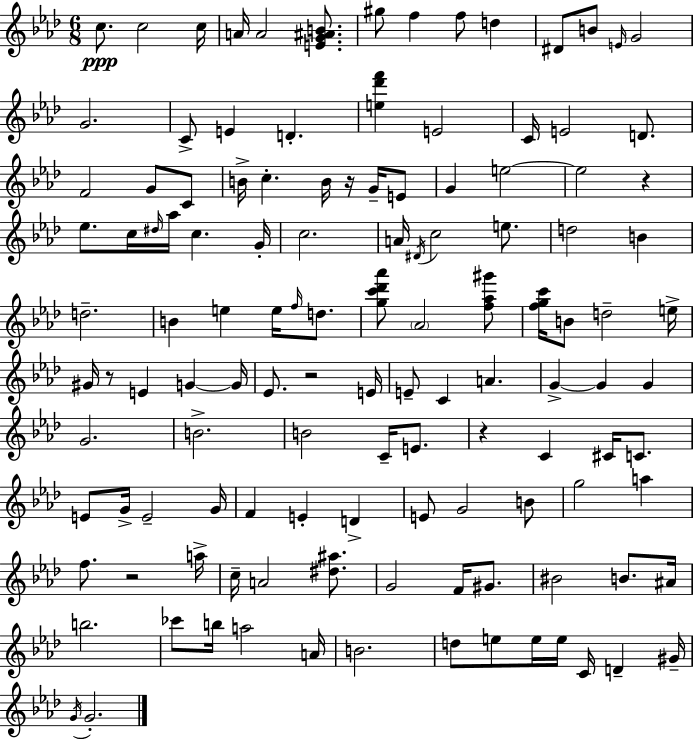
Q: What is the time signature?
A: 6/8